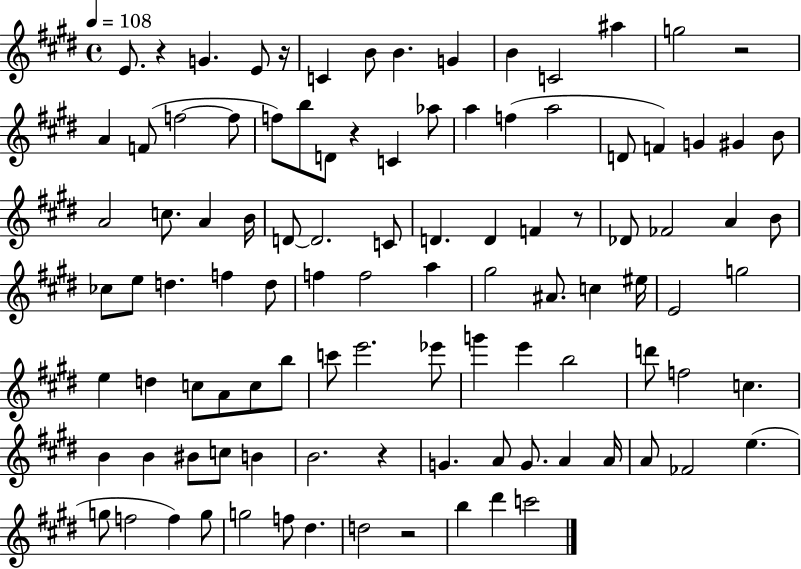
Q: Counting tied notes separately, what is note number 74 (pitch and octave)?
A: B#4